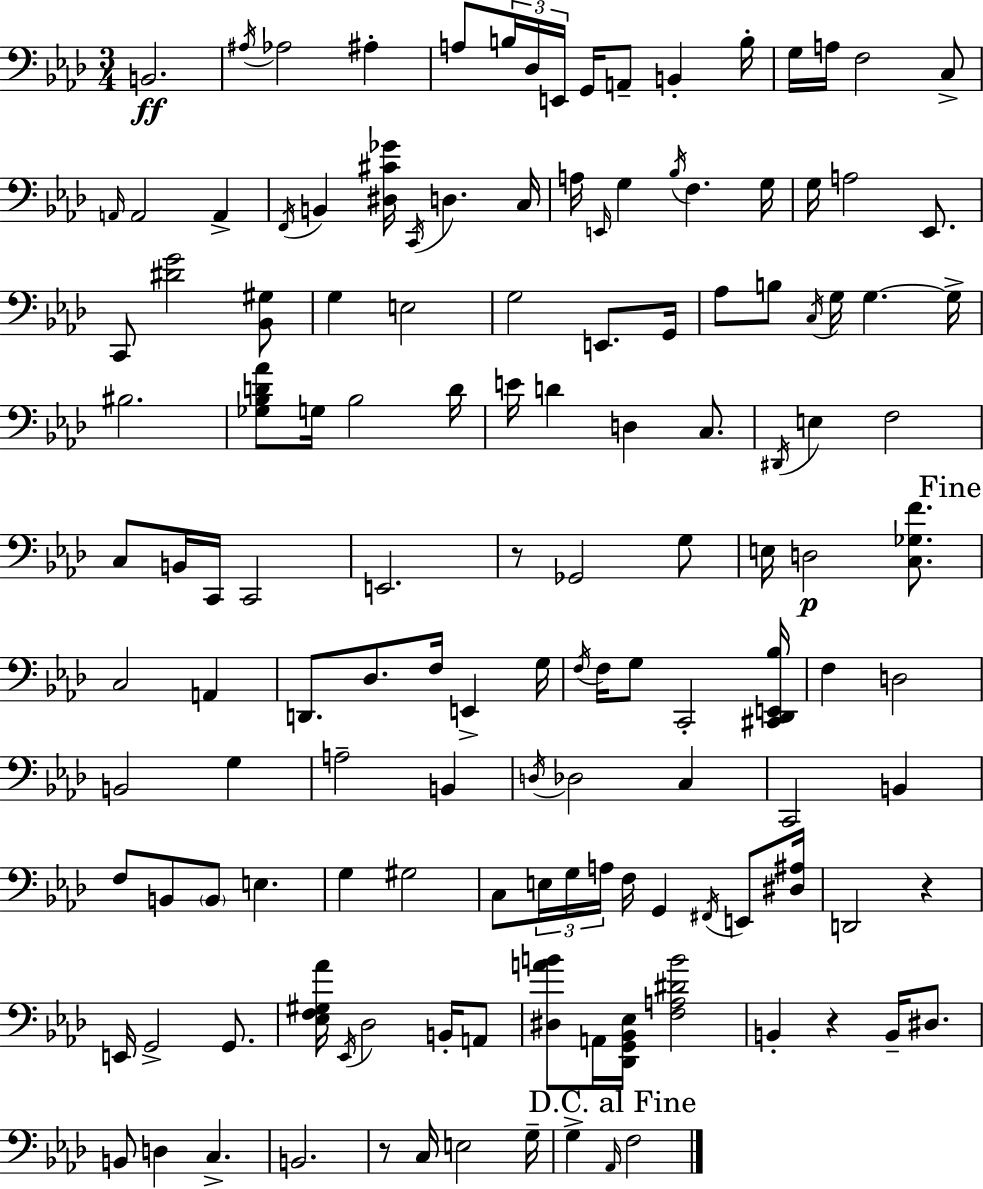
B2/h. {A#3/s} Ab3/h A#3/q A3/e 3(B3/s Db3/s E2/s) G2/s A2/e B2/q B3/s G3/s A3/s F3/h C3/e {A2/s} A2/h A2/q {F2/s} B2/q [D#3,C#4,Gb4]/s {C2/s} D3/q. C3/s A3/s {E2/s} G3/q {Bb3/s} F3/q. G3/s G3/s A3/h Eb2/e. C2/e [D#4,G4]/h [Bb2,G#3]/e G3/q E3/h G3/h E2/e. G2/s Ab3/e B3/e {C3/s} G3/s G3/q. G3/s B#3/h. [Gb3,Bb3,D4,Ab4]/e G3/s Bb3/h D4/s E4/s D4/q D3/q C3/e. {D#2/s} E3/q F3/h C3/e B2/s C2/s C2/h E2/h. R/e Gb2/h G3/e E3/s D3/h [C3,Gb3,F4]/e. C3/h A2/q D2/e. Db3/e. F3/s E2/q G3/s {F3/s} F3/s G3/e C2/h [C#2,Db2,E2,Bb3]/s F3/q D3/h B2/h G3/q A3/h B2/q {D3/s} Db3/h C3/q C2/h B2/q F3/e B2/e B2/e E3/q. G3/q G#3/h C3/e 3(E3/s G3/s A3/s) F3/s G2/q {F#2/s} E2/e [D#3,A#3]/s D2/h R/q E2/s G2/h G2/e. [Eb3,F3,G#3,Ab4]/s {Eb2/s} Db3/h B2/s A2/e [D#3,A4,B4]/e A2/s [Db2,G2,Bb2,Eb3]/s [F3,A3,D#4,B4]/h B2/q R/q B2/s D#3/e. B2/e D3/q C3/q. B2/h. R/e C3/s E3/h G3/s G3/q {Ab2/s} F3/h